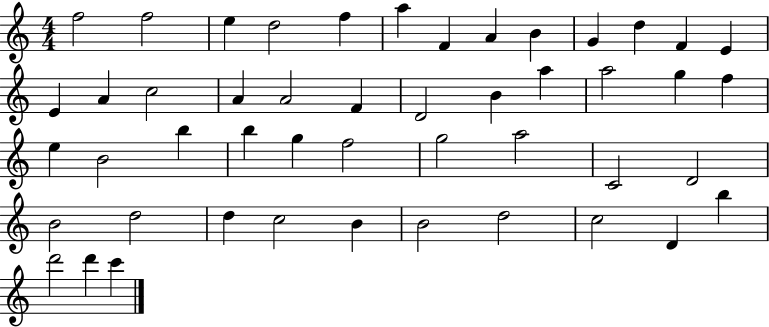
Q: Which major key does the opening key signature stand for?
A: C major